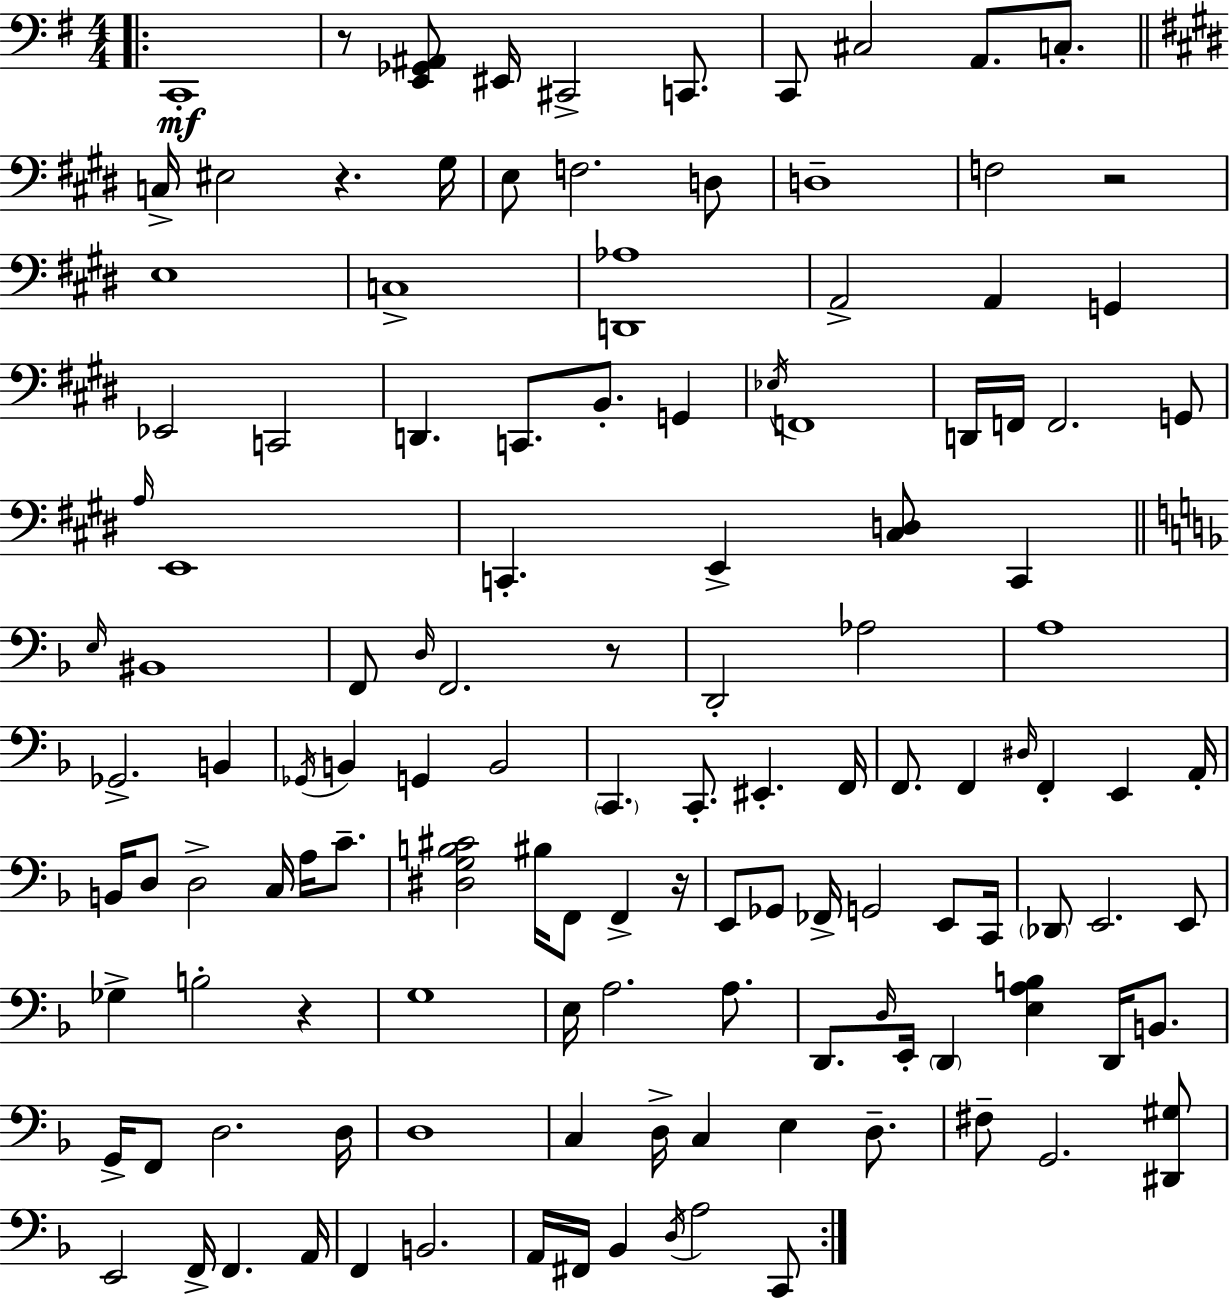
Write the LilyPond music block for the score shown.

{
  \clef bass
  \numericTimeSignature
  \time 4/4
  \key e \minor
  \repeat volta 2 { \bar ".|:" c,1-.\mf | r8 <e, ges, ais,>8 eis,16 cis,2-> c,8. | c,8 cis2 a,8. c8.-. | \bar "||" \break \key e \major c16-> eis2 r4. gis16 | e8 f2. d8 | d1-- | f2 r2 | \break e1 | c1-> | <d, aes>1 | a,2-> a,4 g,4 | \break ees,2 c,2 | d,4. c,8. b,8.-. g,4 | \acciaccatura { ees16 } f,1 | d,16 f,16 f,2. g,8 | \break \grace { a16 } e,1 | c,4.-. e,4-> <cis d>8 c,4 | \bar "||" \break \key f \major \grace { e16 } bis,1 | f,8 \grace { d16 } f,2. r8 | d,2-. aes2 | a1 | \break ges,2.-> b,4 | \acciaccatura { ges,16 } b,4 g,4 b,2 | \parenthesize c,4. c,8.-. eis,4.-. f,16 | f,8. f,4 \grace { dis16 } f,4-. e,4 a,16-. | \break b,16 d8 d2-> c16 a16 c'8.-- | <dis g b cis'>2 bis16 f,8 f,4-> r16 | e,8 ges,8 fes,16-> g,2 e,8 c,16 | \parenthesize des,8 e,2. e,8 | \break ges4-> b2-. r4 | g1 | e16 a2. a8. | d,8. \grace { d16 } e,16-. \parenthesize d,4 <e a b>4 d,16 b,8. | \break g,16-> f,8 d2. d16 | d1 | c4 d16-> c4 e4 d8.-- | fis8-- g,2. <dis, gis>8 | \break e,2 f,16-> f,4. a,16 | f,4 b,2. | a,16 fis,16 bes,4 \acciaccatura { d16 } a2 c,8 | }
}